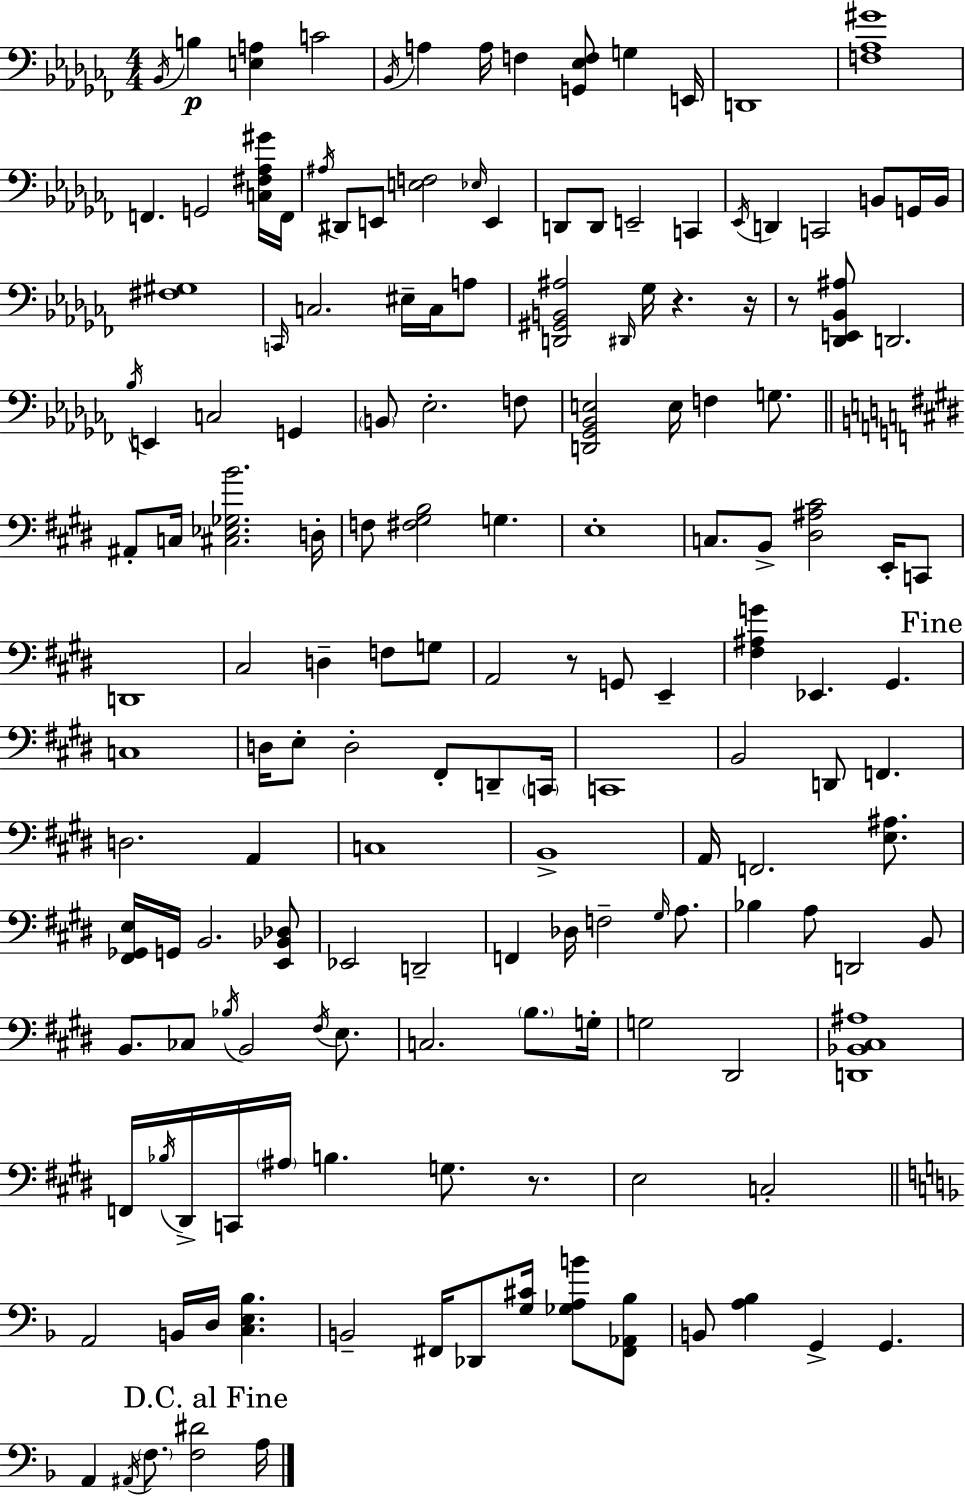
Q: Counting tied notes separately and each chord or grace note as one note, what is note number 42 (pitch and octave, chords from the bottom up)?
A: Gb3